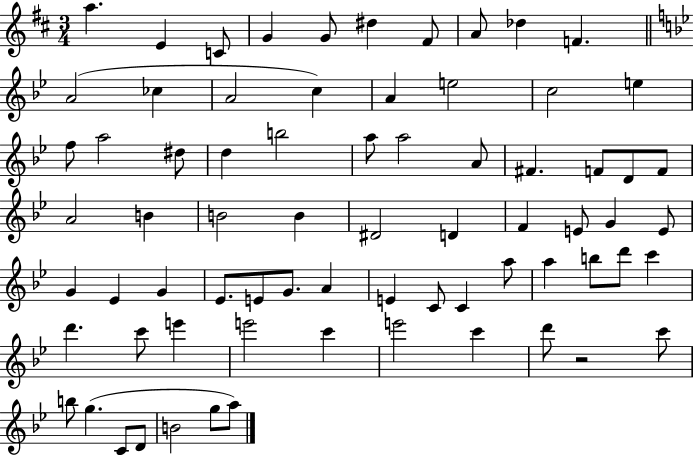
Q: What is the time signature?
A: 3/4